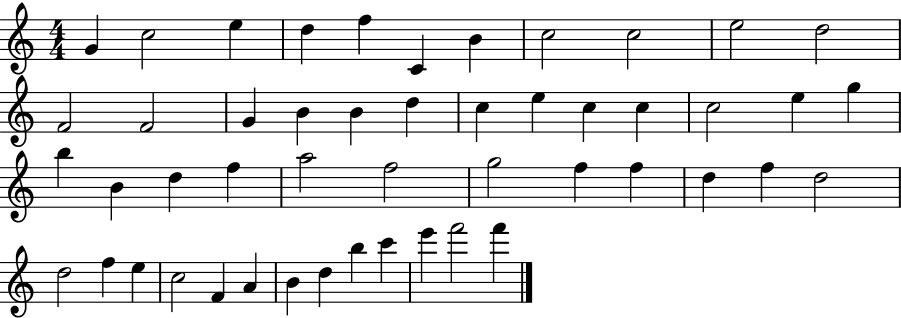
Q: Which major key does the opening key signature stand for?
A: C major